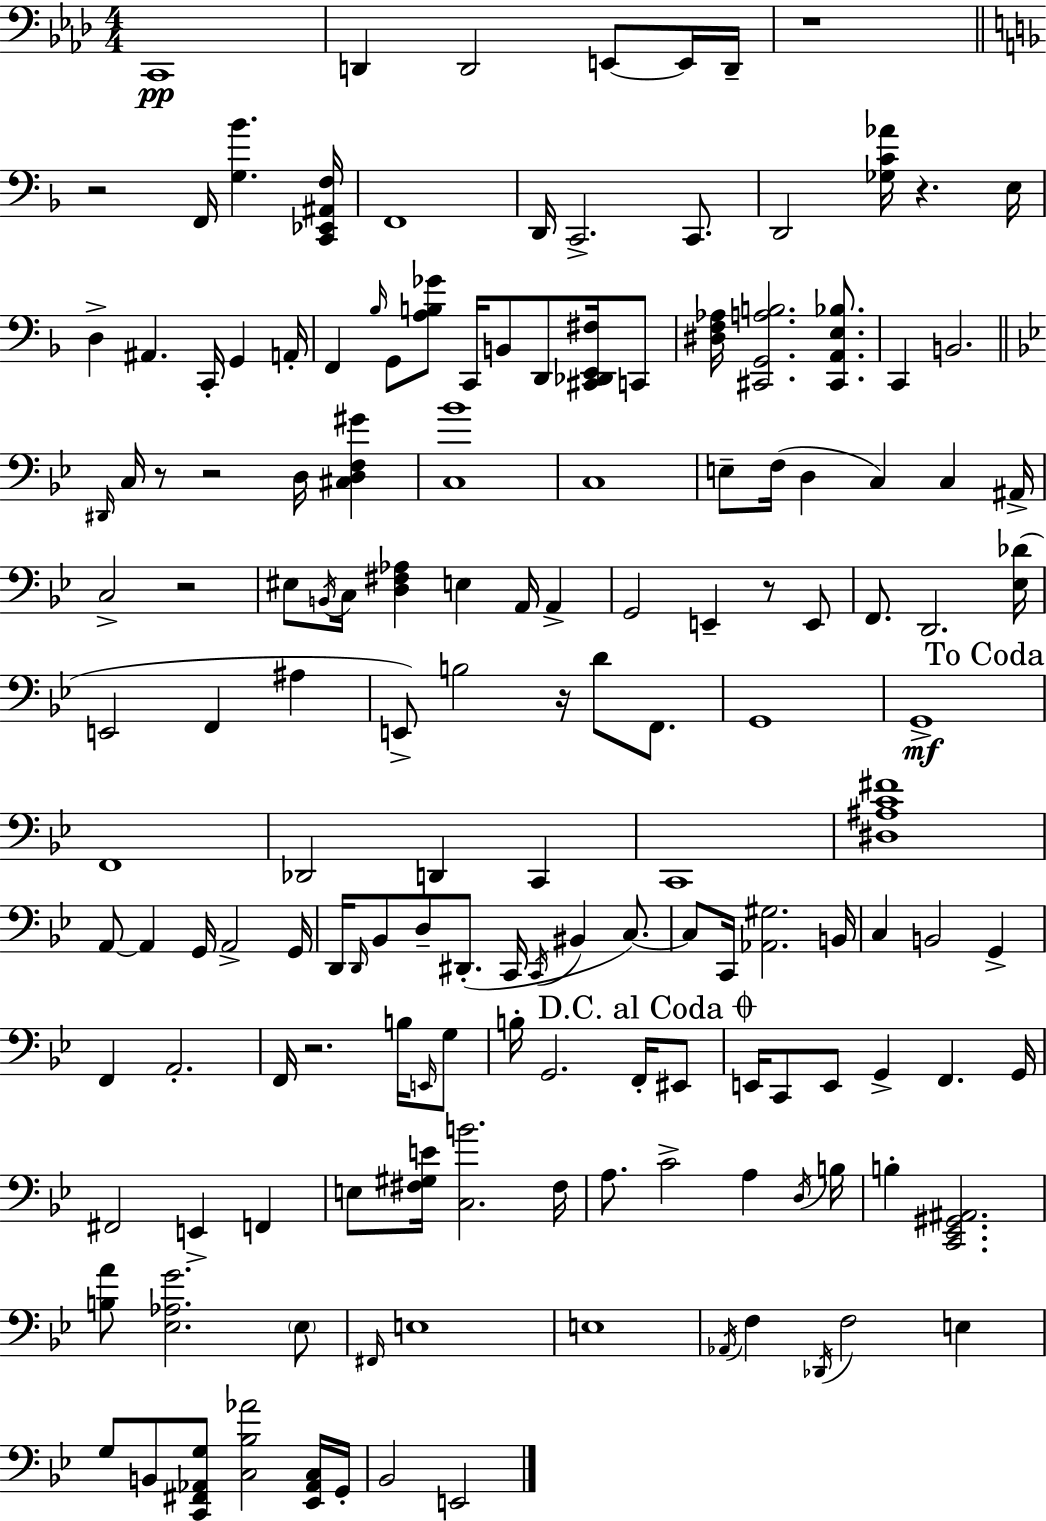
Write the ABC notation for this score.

X:1
T:
M:4/4
L:1/8
K:Ab clef=bass
!pp!C,,8 | =D,,2 =D,,4 =E,,- =E,,/2 !tenuto!=D,,/2 | z8 ||
K:Dm clef=bass
z4 F,,/2 [G,B]3 [C,,_E,,^A,,F,]/2 | F,,8 | D,,/2 !accent!C,,6 C,,3/2 | D,,4 [_G,C_A]/2 z3 E,/2 |
!accent!D,2 ^A,,3 .C,,/2 G,,2 .=A,,/2 | F,,2 {B,/2} G,, [A,=B,_G] C,,/2 =B,, D,, [^C,,_D,,E,,^F,]/2 =C,, | [^D,F,_A,]/2 [^C,,G,,=A,=B,]6 [^C,,=A,,E,_B,]3/2 | C,,2 =B,,6 ||
K:Bb clef=bass
{^D,,/2} C,/2 z z4 =D,/2 [^C,=D,F,^G]2 | [C,B]8 | C,8 | !tenuto!=E, (F,/2 D,2 C,2) C,2 !accent!^A,,/2 |
!accent!C,4 z4 | ^E, {/=B,,/2} C,/2 [D,^F,_A,]2 =E,2 =A,,/2 !accent!=A,,2 | G,,4 !tenuto!=E,,2 z =E,, | F,,3/2 D,,6 ([E,_D]/2 |
=E,,4 F,,2 ^A,2 | !accent!=E,,) =B,4 z/2 D F,,3/2 | G,,8 | !mf!!accent!G,,8 "^To Coda"|
F,,8 | _D,,4 =D,,2 C,,2 | C,,8 | [^D,^A,C^F]8 |
A,,- A,,2 G,,/2 !accent!A,,4 G,,/2 | D,,/2 {D,,/2} B,, !tenuto!D, (.^D,,3/2 C,,/2 {/C,,/2} ^B,,2 C,3/2-) | C, C,,/2 [_A,,^G,]6 =B,,/2 | C,2 =B,,4 !accent!G,,2 |
F,,2 .A,,6 | F,,/2 z6 =B,/2 {=E,,/2} G, | .=B,/2 G,,6 .F,,/2 ^E,, "^D.C. al Coda"| !coda!=E,,/2 C,, =E,, !accent!G,,2 F,,3 G,,/2 |
^F,,4 !accent!=E,,2 =F,,2 | =E, [^F,^G,=E]/2 [C,=B]6 ^F,/2 | A,3/2 !accent!C4 A,2 {/D,/2} =B,/2 | .=B,2 [C,,E,,^G,,^A,,]6 |
[=B,A] [E,_A,G]6 E, | {^F,,/2} =E,8 | =E,8 | {/_A,,/2} F,2 {/_D,,/2} F,4 =E,2 |
G, =B,, [C,,^F,,_A,,G,] [C,_B,_A]4 [E,,_A,,C,]/2 .G,,/2 | B,,4 =E,,4 |]